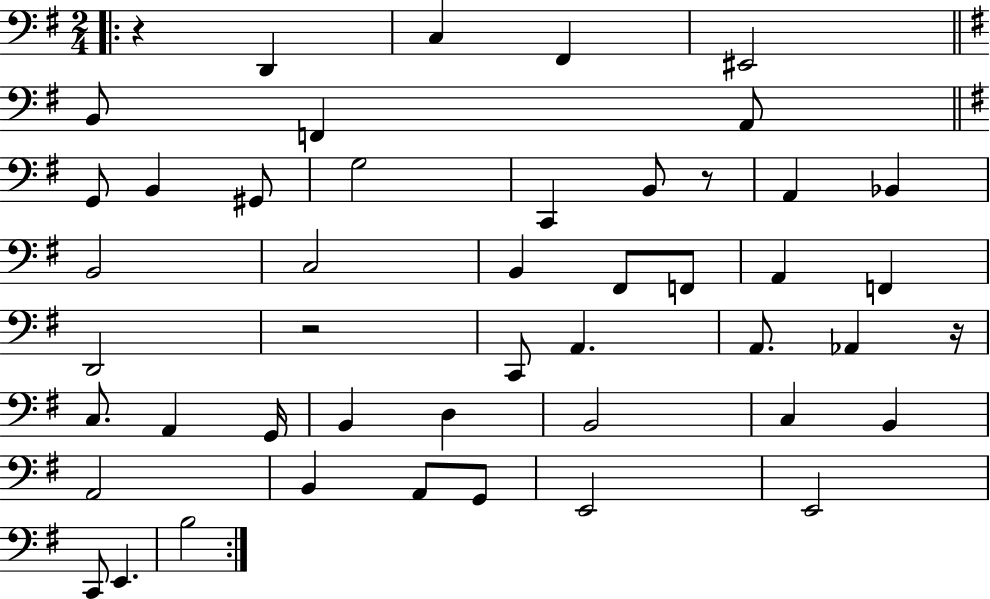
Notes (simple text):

R/q D2/q C3/q F#2/q E#2/h B2/e F2/q A2/e G2/e B2/q G#2/e G3/h C2/q B2/e R/e A2/q Bb2/q B2/h C3/h B2/q F#2/e F2/e A2/q F2/q D2/h R/h C2/e A2/q. A2/e. Ab2/q R/s C3/e. A2/q G2/s B2/q D3/q B2/h C3/q B2/q A2/h B2/q A2/e G2/e E2/h E2/h C2/e E2/q. B3/h